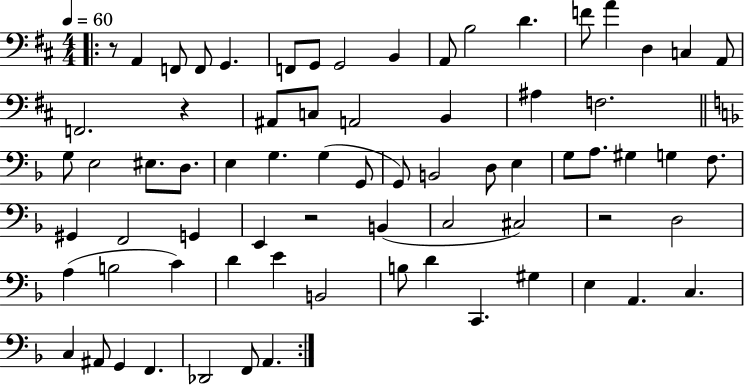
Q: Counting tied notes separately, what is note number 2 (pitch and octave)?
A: F2